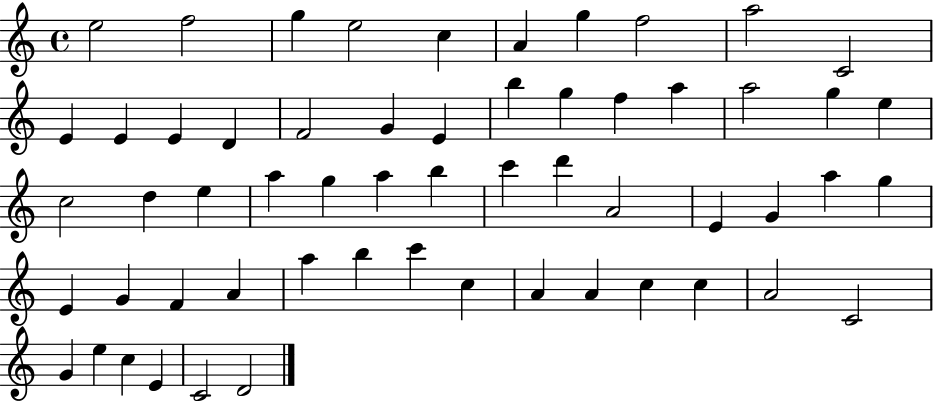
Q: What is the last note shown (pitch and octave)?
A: D4